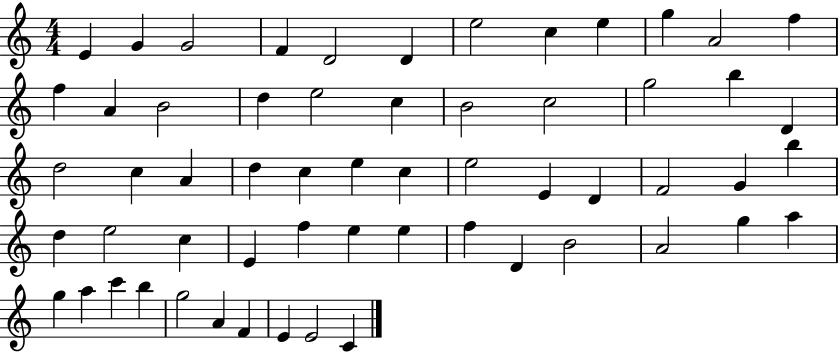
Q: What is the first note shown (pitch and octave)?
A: E4